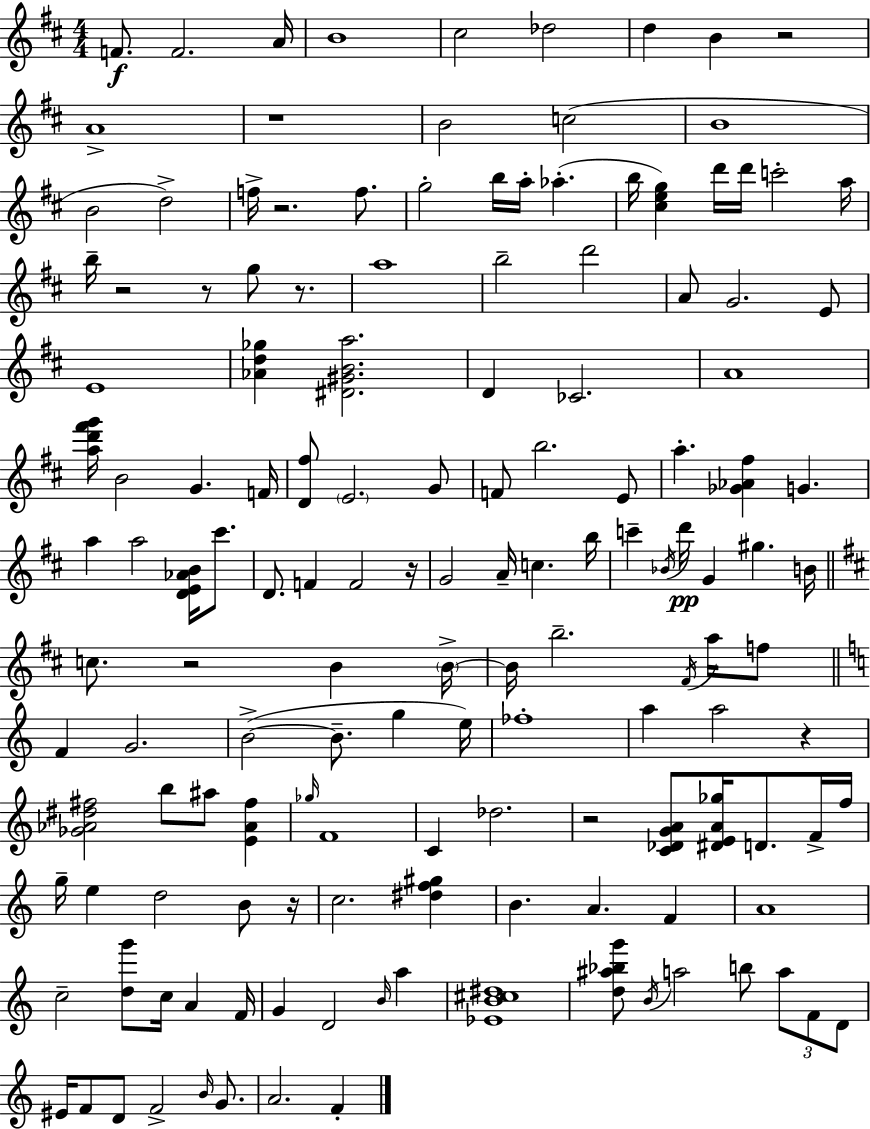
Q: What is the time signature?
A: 4/4